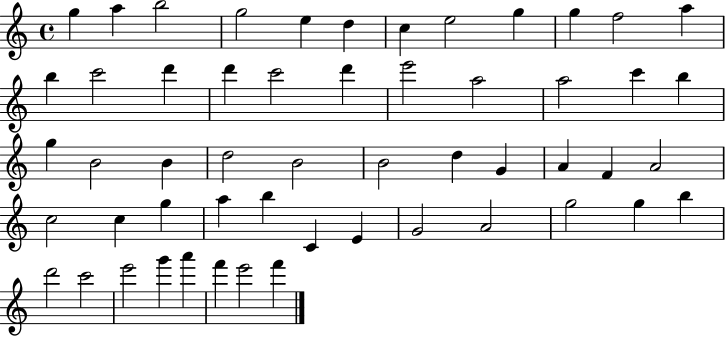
{
  \clef treble
  \time 4/4
  \defaultTimeSignature
  \key c \major
  g''4 a''4 b''2 | g''2 e''4 d''4 | c''4 e''2 g''4 | g''4 f''2 a''4 | \break b''4 c'''2 d'''4 | d'''4 c'''2 d'''4 | e'''2 a''2 | a''2 c'''4 b''4 | \break g''4 b'2 b'4 | d''2 b'2 | b'2 d''4 g'4 | a'4 f'4 a'2 | \break c''2 c''4 g''4 | a''4 b''4 c'4 e'4 | g'2 a'2 | g''2 g''4 b''4 | \break d'''2 c'''2 | e'''2 g'''4 a'''4 | f'''4 e'''2 f'''4 | \bar "|."
}